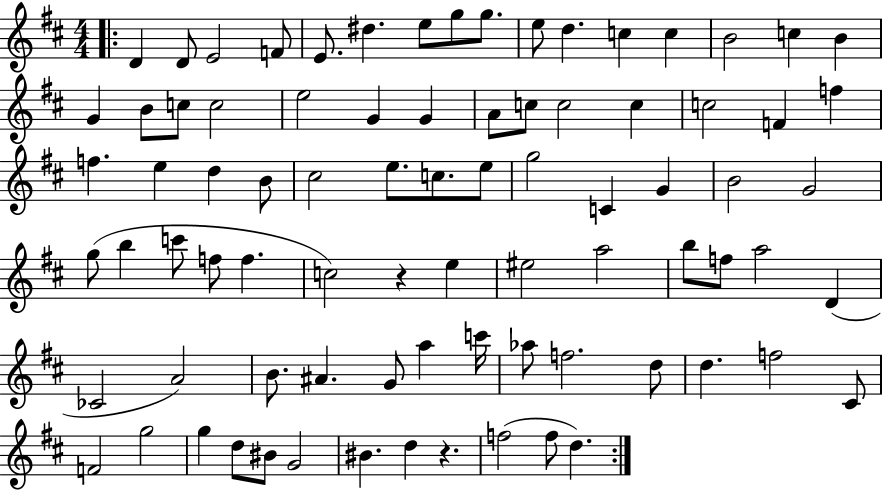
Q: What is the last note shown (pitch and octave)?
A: D5